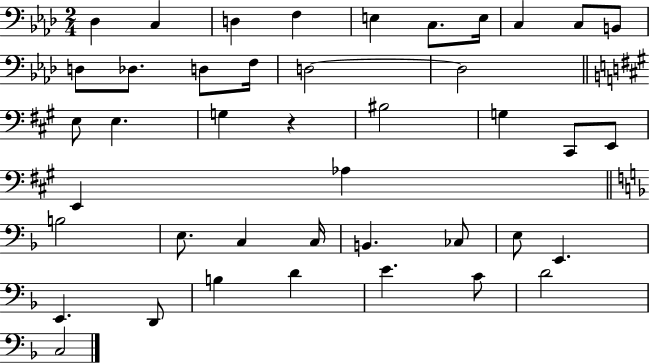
{
  \clef bass
  \numericTimeSignature
  \time 2/4
  \key aes \major
  des4 c4 | d4 f4 | e4 c8. e16 | c4 c8 b,8 | \break d8 des8. d8 f16 | d2~ | d2 | \bar "||" \break \key a \major e8 e4. | g4 r4 | bis2 | g4 cis,8 e,8 | \break e,4 aes4 | \bar "||" \break \key d \minor b2 | e8. c4 c16 | b,4. ces8 | e8 e,4. | \break e,4. d,8 | b4 d'4 | e'4. c'8 | d'2 | \break c2 | \bar "|."
}